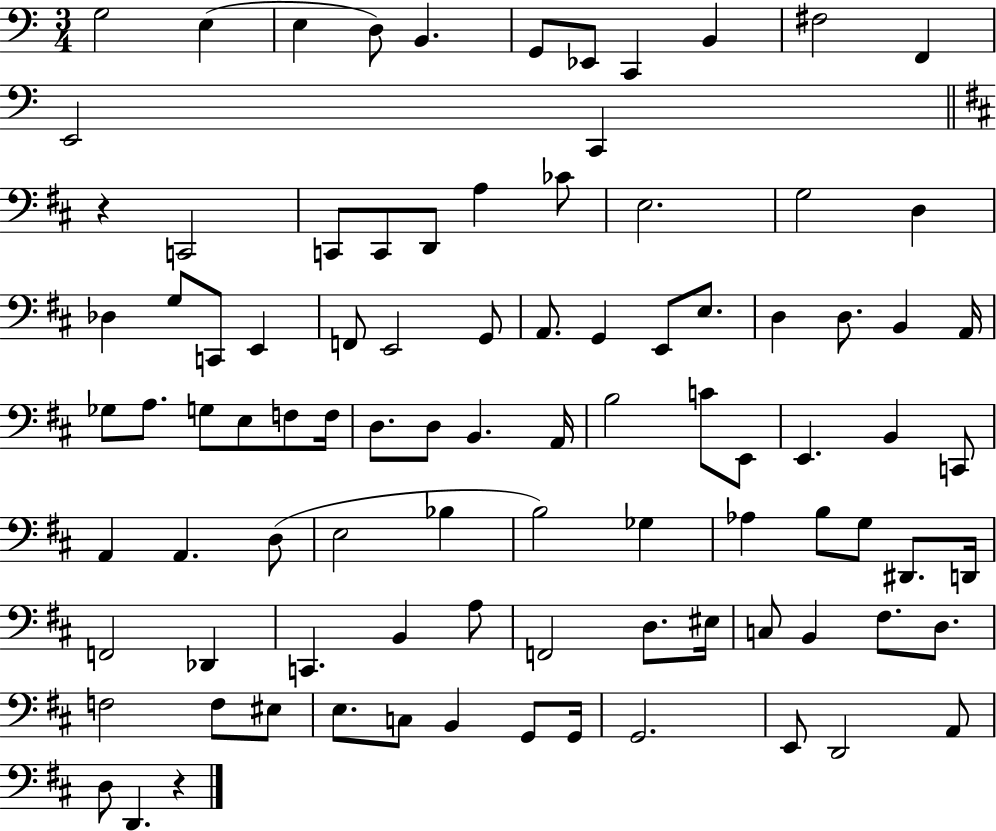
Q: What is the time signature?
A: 3/4